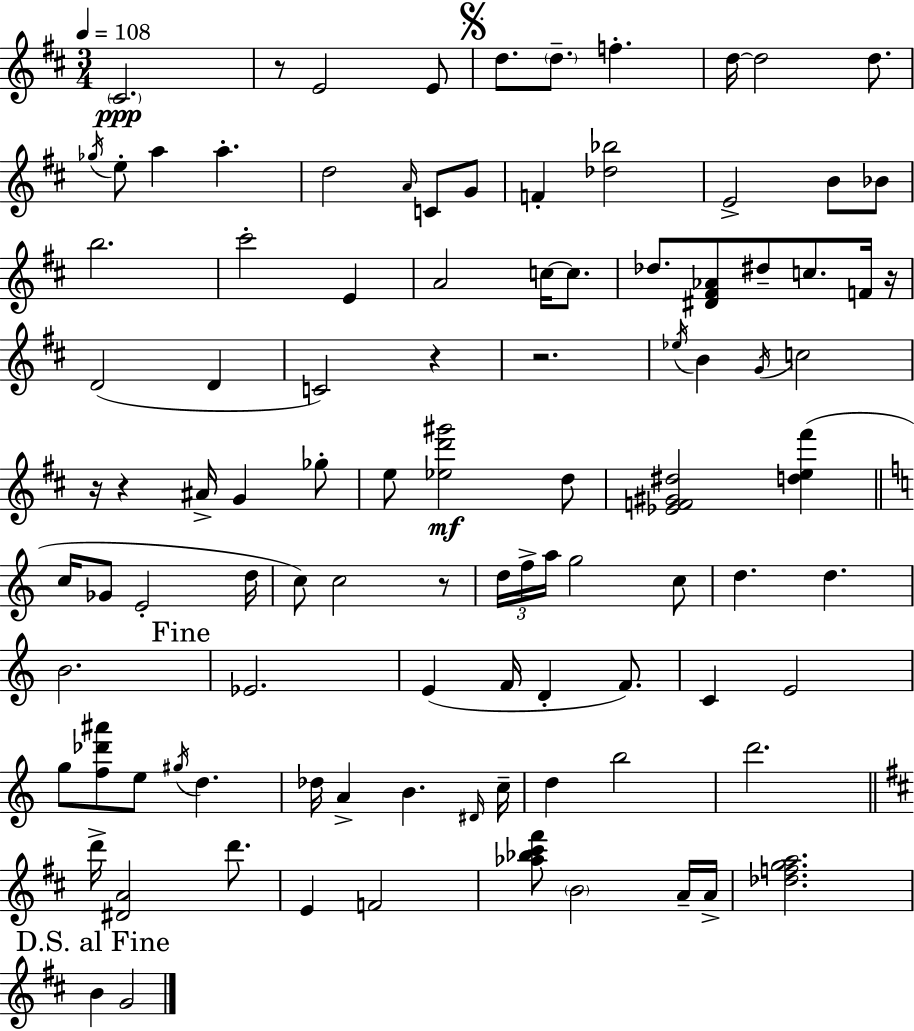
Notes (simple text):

C#4/h. R/e E4/h E4/e D5/e. D5/e. F5/q. D5/s D5/h D5/e. {Gb5/s} E5/e A5/q A5/q. D5/h {A4/s} C4/e G4/e F4/q [Db5,Bb5]/h E4/h B4/e Bb4/e B5/h. C#6/h E4/q A4/h C5/s C5/e. Db5/e. [D#4,F#4,Ab4]/e D#5/e C5/e. F4/s R/s D4/h D4/q C4/h R/q R/h. {Eb5/s} B4/q {G4/s} C5/h R/s R/q A#4/s G4/q Gb5/e E5/e [Eb5,D6,G#6]/h D5/e [Eb4,F4,G#4,D#5]/h [D5,E5,F#6]/q C5/s Gb4/e E4/h D5/s C5/e C5/h R/e 3(D5/s F5/s A5/s) G5/h C5/e D5/q. D5/q. B4/h. Eb4/h. E4/q F4/s D4/q F4/e. C4/q E4/h G5/e [F5,Db6,A#6]/e E5/e {G#5/s} D5/q. Db5/s A4/q B4/q. {D#4/s} C5/s D5/q B5/h D6/h. D6/s [D#4,A4]/h D6/e. E4/q F4/h [Ab5,Bb5,C#6,F#6]/e B4/h A4/s A4/s [Db5,F5,G5,A5]/h. B4/q G4/h